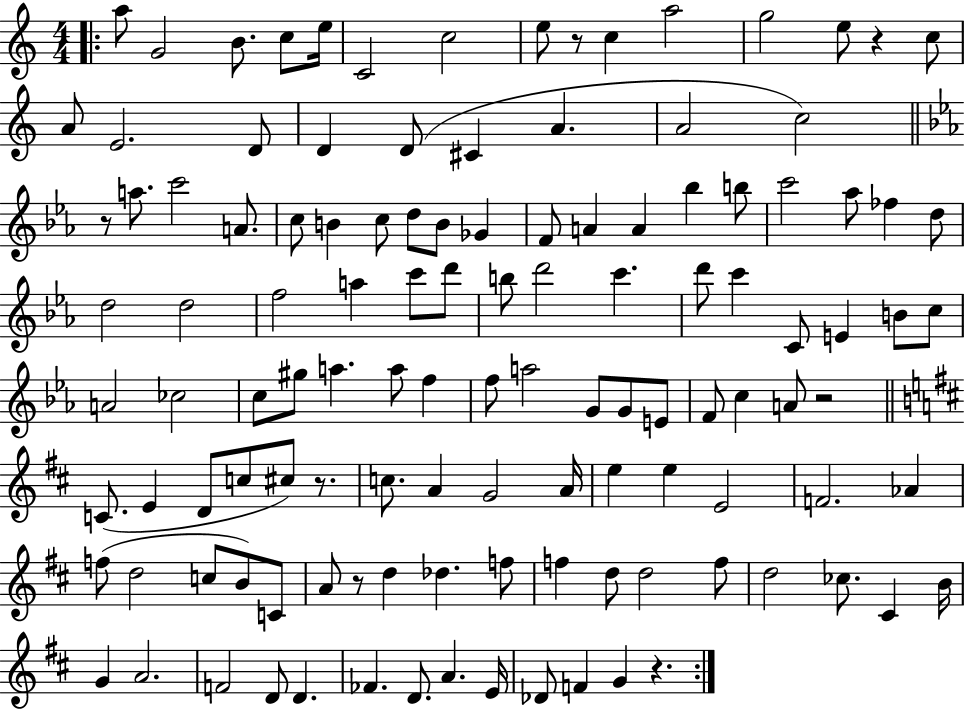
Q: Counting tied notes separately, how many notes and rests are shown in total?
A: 120